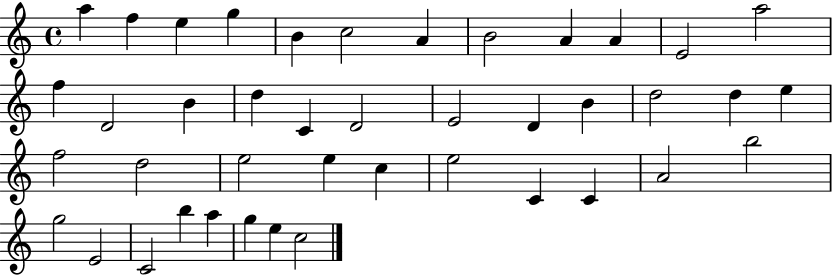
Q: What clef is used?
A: treble